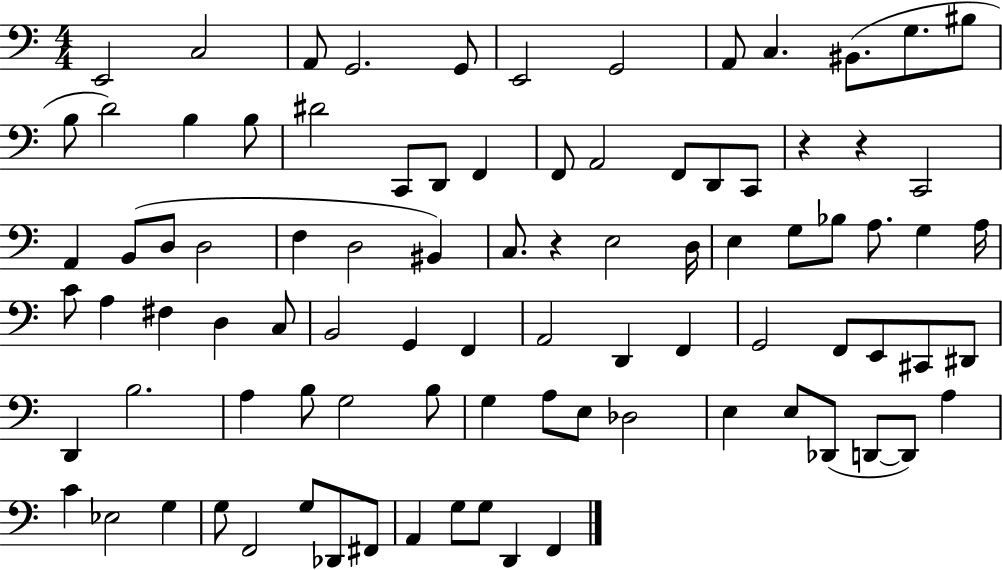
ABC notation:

X:1
T:
M:4/4
L:1/8
K:C clef=bass
E,,4 C,4 | A,, G,,6 G,, | E,,4 G,,4 | A,, C,3 (^B,,3/2 G,3/2 ^B, |
B, D4) B,2 B, | ^D4 C,, =D,, F,,2 | F,, A,,4 F,, D,, C,, | z2 z2 C,,4 |
A,,2 (B,, D, D,4 | F,2 D,4 ^B,,2) | C,3/2 z2 E,4 D,/2 | E,2 G, _B, A,3/2 G,2 A,/2 |
C A,2 ^F,2 D,2 C, | B,,4 G,,2 F,,2 | A,,4 D,,2 F,,2 | G,,4 F,, E,, ^C,, ^D,, |
D,,2 B,6 | A,2 B, G,4 B, | G,2 A, E, _D,4 | E,2 E, (_D,, =D,,- =D,,) A,2 |
C2 _E,4 G,2 | G, F,,4 G, _D,, ^F,, | A,,2 G, G, D,,2 F,,2 |]